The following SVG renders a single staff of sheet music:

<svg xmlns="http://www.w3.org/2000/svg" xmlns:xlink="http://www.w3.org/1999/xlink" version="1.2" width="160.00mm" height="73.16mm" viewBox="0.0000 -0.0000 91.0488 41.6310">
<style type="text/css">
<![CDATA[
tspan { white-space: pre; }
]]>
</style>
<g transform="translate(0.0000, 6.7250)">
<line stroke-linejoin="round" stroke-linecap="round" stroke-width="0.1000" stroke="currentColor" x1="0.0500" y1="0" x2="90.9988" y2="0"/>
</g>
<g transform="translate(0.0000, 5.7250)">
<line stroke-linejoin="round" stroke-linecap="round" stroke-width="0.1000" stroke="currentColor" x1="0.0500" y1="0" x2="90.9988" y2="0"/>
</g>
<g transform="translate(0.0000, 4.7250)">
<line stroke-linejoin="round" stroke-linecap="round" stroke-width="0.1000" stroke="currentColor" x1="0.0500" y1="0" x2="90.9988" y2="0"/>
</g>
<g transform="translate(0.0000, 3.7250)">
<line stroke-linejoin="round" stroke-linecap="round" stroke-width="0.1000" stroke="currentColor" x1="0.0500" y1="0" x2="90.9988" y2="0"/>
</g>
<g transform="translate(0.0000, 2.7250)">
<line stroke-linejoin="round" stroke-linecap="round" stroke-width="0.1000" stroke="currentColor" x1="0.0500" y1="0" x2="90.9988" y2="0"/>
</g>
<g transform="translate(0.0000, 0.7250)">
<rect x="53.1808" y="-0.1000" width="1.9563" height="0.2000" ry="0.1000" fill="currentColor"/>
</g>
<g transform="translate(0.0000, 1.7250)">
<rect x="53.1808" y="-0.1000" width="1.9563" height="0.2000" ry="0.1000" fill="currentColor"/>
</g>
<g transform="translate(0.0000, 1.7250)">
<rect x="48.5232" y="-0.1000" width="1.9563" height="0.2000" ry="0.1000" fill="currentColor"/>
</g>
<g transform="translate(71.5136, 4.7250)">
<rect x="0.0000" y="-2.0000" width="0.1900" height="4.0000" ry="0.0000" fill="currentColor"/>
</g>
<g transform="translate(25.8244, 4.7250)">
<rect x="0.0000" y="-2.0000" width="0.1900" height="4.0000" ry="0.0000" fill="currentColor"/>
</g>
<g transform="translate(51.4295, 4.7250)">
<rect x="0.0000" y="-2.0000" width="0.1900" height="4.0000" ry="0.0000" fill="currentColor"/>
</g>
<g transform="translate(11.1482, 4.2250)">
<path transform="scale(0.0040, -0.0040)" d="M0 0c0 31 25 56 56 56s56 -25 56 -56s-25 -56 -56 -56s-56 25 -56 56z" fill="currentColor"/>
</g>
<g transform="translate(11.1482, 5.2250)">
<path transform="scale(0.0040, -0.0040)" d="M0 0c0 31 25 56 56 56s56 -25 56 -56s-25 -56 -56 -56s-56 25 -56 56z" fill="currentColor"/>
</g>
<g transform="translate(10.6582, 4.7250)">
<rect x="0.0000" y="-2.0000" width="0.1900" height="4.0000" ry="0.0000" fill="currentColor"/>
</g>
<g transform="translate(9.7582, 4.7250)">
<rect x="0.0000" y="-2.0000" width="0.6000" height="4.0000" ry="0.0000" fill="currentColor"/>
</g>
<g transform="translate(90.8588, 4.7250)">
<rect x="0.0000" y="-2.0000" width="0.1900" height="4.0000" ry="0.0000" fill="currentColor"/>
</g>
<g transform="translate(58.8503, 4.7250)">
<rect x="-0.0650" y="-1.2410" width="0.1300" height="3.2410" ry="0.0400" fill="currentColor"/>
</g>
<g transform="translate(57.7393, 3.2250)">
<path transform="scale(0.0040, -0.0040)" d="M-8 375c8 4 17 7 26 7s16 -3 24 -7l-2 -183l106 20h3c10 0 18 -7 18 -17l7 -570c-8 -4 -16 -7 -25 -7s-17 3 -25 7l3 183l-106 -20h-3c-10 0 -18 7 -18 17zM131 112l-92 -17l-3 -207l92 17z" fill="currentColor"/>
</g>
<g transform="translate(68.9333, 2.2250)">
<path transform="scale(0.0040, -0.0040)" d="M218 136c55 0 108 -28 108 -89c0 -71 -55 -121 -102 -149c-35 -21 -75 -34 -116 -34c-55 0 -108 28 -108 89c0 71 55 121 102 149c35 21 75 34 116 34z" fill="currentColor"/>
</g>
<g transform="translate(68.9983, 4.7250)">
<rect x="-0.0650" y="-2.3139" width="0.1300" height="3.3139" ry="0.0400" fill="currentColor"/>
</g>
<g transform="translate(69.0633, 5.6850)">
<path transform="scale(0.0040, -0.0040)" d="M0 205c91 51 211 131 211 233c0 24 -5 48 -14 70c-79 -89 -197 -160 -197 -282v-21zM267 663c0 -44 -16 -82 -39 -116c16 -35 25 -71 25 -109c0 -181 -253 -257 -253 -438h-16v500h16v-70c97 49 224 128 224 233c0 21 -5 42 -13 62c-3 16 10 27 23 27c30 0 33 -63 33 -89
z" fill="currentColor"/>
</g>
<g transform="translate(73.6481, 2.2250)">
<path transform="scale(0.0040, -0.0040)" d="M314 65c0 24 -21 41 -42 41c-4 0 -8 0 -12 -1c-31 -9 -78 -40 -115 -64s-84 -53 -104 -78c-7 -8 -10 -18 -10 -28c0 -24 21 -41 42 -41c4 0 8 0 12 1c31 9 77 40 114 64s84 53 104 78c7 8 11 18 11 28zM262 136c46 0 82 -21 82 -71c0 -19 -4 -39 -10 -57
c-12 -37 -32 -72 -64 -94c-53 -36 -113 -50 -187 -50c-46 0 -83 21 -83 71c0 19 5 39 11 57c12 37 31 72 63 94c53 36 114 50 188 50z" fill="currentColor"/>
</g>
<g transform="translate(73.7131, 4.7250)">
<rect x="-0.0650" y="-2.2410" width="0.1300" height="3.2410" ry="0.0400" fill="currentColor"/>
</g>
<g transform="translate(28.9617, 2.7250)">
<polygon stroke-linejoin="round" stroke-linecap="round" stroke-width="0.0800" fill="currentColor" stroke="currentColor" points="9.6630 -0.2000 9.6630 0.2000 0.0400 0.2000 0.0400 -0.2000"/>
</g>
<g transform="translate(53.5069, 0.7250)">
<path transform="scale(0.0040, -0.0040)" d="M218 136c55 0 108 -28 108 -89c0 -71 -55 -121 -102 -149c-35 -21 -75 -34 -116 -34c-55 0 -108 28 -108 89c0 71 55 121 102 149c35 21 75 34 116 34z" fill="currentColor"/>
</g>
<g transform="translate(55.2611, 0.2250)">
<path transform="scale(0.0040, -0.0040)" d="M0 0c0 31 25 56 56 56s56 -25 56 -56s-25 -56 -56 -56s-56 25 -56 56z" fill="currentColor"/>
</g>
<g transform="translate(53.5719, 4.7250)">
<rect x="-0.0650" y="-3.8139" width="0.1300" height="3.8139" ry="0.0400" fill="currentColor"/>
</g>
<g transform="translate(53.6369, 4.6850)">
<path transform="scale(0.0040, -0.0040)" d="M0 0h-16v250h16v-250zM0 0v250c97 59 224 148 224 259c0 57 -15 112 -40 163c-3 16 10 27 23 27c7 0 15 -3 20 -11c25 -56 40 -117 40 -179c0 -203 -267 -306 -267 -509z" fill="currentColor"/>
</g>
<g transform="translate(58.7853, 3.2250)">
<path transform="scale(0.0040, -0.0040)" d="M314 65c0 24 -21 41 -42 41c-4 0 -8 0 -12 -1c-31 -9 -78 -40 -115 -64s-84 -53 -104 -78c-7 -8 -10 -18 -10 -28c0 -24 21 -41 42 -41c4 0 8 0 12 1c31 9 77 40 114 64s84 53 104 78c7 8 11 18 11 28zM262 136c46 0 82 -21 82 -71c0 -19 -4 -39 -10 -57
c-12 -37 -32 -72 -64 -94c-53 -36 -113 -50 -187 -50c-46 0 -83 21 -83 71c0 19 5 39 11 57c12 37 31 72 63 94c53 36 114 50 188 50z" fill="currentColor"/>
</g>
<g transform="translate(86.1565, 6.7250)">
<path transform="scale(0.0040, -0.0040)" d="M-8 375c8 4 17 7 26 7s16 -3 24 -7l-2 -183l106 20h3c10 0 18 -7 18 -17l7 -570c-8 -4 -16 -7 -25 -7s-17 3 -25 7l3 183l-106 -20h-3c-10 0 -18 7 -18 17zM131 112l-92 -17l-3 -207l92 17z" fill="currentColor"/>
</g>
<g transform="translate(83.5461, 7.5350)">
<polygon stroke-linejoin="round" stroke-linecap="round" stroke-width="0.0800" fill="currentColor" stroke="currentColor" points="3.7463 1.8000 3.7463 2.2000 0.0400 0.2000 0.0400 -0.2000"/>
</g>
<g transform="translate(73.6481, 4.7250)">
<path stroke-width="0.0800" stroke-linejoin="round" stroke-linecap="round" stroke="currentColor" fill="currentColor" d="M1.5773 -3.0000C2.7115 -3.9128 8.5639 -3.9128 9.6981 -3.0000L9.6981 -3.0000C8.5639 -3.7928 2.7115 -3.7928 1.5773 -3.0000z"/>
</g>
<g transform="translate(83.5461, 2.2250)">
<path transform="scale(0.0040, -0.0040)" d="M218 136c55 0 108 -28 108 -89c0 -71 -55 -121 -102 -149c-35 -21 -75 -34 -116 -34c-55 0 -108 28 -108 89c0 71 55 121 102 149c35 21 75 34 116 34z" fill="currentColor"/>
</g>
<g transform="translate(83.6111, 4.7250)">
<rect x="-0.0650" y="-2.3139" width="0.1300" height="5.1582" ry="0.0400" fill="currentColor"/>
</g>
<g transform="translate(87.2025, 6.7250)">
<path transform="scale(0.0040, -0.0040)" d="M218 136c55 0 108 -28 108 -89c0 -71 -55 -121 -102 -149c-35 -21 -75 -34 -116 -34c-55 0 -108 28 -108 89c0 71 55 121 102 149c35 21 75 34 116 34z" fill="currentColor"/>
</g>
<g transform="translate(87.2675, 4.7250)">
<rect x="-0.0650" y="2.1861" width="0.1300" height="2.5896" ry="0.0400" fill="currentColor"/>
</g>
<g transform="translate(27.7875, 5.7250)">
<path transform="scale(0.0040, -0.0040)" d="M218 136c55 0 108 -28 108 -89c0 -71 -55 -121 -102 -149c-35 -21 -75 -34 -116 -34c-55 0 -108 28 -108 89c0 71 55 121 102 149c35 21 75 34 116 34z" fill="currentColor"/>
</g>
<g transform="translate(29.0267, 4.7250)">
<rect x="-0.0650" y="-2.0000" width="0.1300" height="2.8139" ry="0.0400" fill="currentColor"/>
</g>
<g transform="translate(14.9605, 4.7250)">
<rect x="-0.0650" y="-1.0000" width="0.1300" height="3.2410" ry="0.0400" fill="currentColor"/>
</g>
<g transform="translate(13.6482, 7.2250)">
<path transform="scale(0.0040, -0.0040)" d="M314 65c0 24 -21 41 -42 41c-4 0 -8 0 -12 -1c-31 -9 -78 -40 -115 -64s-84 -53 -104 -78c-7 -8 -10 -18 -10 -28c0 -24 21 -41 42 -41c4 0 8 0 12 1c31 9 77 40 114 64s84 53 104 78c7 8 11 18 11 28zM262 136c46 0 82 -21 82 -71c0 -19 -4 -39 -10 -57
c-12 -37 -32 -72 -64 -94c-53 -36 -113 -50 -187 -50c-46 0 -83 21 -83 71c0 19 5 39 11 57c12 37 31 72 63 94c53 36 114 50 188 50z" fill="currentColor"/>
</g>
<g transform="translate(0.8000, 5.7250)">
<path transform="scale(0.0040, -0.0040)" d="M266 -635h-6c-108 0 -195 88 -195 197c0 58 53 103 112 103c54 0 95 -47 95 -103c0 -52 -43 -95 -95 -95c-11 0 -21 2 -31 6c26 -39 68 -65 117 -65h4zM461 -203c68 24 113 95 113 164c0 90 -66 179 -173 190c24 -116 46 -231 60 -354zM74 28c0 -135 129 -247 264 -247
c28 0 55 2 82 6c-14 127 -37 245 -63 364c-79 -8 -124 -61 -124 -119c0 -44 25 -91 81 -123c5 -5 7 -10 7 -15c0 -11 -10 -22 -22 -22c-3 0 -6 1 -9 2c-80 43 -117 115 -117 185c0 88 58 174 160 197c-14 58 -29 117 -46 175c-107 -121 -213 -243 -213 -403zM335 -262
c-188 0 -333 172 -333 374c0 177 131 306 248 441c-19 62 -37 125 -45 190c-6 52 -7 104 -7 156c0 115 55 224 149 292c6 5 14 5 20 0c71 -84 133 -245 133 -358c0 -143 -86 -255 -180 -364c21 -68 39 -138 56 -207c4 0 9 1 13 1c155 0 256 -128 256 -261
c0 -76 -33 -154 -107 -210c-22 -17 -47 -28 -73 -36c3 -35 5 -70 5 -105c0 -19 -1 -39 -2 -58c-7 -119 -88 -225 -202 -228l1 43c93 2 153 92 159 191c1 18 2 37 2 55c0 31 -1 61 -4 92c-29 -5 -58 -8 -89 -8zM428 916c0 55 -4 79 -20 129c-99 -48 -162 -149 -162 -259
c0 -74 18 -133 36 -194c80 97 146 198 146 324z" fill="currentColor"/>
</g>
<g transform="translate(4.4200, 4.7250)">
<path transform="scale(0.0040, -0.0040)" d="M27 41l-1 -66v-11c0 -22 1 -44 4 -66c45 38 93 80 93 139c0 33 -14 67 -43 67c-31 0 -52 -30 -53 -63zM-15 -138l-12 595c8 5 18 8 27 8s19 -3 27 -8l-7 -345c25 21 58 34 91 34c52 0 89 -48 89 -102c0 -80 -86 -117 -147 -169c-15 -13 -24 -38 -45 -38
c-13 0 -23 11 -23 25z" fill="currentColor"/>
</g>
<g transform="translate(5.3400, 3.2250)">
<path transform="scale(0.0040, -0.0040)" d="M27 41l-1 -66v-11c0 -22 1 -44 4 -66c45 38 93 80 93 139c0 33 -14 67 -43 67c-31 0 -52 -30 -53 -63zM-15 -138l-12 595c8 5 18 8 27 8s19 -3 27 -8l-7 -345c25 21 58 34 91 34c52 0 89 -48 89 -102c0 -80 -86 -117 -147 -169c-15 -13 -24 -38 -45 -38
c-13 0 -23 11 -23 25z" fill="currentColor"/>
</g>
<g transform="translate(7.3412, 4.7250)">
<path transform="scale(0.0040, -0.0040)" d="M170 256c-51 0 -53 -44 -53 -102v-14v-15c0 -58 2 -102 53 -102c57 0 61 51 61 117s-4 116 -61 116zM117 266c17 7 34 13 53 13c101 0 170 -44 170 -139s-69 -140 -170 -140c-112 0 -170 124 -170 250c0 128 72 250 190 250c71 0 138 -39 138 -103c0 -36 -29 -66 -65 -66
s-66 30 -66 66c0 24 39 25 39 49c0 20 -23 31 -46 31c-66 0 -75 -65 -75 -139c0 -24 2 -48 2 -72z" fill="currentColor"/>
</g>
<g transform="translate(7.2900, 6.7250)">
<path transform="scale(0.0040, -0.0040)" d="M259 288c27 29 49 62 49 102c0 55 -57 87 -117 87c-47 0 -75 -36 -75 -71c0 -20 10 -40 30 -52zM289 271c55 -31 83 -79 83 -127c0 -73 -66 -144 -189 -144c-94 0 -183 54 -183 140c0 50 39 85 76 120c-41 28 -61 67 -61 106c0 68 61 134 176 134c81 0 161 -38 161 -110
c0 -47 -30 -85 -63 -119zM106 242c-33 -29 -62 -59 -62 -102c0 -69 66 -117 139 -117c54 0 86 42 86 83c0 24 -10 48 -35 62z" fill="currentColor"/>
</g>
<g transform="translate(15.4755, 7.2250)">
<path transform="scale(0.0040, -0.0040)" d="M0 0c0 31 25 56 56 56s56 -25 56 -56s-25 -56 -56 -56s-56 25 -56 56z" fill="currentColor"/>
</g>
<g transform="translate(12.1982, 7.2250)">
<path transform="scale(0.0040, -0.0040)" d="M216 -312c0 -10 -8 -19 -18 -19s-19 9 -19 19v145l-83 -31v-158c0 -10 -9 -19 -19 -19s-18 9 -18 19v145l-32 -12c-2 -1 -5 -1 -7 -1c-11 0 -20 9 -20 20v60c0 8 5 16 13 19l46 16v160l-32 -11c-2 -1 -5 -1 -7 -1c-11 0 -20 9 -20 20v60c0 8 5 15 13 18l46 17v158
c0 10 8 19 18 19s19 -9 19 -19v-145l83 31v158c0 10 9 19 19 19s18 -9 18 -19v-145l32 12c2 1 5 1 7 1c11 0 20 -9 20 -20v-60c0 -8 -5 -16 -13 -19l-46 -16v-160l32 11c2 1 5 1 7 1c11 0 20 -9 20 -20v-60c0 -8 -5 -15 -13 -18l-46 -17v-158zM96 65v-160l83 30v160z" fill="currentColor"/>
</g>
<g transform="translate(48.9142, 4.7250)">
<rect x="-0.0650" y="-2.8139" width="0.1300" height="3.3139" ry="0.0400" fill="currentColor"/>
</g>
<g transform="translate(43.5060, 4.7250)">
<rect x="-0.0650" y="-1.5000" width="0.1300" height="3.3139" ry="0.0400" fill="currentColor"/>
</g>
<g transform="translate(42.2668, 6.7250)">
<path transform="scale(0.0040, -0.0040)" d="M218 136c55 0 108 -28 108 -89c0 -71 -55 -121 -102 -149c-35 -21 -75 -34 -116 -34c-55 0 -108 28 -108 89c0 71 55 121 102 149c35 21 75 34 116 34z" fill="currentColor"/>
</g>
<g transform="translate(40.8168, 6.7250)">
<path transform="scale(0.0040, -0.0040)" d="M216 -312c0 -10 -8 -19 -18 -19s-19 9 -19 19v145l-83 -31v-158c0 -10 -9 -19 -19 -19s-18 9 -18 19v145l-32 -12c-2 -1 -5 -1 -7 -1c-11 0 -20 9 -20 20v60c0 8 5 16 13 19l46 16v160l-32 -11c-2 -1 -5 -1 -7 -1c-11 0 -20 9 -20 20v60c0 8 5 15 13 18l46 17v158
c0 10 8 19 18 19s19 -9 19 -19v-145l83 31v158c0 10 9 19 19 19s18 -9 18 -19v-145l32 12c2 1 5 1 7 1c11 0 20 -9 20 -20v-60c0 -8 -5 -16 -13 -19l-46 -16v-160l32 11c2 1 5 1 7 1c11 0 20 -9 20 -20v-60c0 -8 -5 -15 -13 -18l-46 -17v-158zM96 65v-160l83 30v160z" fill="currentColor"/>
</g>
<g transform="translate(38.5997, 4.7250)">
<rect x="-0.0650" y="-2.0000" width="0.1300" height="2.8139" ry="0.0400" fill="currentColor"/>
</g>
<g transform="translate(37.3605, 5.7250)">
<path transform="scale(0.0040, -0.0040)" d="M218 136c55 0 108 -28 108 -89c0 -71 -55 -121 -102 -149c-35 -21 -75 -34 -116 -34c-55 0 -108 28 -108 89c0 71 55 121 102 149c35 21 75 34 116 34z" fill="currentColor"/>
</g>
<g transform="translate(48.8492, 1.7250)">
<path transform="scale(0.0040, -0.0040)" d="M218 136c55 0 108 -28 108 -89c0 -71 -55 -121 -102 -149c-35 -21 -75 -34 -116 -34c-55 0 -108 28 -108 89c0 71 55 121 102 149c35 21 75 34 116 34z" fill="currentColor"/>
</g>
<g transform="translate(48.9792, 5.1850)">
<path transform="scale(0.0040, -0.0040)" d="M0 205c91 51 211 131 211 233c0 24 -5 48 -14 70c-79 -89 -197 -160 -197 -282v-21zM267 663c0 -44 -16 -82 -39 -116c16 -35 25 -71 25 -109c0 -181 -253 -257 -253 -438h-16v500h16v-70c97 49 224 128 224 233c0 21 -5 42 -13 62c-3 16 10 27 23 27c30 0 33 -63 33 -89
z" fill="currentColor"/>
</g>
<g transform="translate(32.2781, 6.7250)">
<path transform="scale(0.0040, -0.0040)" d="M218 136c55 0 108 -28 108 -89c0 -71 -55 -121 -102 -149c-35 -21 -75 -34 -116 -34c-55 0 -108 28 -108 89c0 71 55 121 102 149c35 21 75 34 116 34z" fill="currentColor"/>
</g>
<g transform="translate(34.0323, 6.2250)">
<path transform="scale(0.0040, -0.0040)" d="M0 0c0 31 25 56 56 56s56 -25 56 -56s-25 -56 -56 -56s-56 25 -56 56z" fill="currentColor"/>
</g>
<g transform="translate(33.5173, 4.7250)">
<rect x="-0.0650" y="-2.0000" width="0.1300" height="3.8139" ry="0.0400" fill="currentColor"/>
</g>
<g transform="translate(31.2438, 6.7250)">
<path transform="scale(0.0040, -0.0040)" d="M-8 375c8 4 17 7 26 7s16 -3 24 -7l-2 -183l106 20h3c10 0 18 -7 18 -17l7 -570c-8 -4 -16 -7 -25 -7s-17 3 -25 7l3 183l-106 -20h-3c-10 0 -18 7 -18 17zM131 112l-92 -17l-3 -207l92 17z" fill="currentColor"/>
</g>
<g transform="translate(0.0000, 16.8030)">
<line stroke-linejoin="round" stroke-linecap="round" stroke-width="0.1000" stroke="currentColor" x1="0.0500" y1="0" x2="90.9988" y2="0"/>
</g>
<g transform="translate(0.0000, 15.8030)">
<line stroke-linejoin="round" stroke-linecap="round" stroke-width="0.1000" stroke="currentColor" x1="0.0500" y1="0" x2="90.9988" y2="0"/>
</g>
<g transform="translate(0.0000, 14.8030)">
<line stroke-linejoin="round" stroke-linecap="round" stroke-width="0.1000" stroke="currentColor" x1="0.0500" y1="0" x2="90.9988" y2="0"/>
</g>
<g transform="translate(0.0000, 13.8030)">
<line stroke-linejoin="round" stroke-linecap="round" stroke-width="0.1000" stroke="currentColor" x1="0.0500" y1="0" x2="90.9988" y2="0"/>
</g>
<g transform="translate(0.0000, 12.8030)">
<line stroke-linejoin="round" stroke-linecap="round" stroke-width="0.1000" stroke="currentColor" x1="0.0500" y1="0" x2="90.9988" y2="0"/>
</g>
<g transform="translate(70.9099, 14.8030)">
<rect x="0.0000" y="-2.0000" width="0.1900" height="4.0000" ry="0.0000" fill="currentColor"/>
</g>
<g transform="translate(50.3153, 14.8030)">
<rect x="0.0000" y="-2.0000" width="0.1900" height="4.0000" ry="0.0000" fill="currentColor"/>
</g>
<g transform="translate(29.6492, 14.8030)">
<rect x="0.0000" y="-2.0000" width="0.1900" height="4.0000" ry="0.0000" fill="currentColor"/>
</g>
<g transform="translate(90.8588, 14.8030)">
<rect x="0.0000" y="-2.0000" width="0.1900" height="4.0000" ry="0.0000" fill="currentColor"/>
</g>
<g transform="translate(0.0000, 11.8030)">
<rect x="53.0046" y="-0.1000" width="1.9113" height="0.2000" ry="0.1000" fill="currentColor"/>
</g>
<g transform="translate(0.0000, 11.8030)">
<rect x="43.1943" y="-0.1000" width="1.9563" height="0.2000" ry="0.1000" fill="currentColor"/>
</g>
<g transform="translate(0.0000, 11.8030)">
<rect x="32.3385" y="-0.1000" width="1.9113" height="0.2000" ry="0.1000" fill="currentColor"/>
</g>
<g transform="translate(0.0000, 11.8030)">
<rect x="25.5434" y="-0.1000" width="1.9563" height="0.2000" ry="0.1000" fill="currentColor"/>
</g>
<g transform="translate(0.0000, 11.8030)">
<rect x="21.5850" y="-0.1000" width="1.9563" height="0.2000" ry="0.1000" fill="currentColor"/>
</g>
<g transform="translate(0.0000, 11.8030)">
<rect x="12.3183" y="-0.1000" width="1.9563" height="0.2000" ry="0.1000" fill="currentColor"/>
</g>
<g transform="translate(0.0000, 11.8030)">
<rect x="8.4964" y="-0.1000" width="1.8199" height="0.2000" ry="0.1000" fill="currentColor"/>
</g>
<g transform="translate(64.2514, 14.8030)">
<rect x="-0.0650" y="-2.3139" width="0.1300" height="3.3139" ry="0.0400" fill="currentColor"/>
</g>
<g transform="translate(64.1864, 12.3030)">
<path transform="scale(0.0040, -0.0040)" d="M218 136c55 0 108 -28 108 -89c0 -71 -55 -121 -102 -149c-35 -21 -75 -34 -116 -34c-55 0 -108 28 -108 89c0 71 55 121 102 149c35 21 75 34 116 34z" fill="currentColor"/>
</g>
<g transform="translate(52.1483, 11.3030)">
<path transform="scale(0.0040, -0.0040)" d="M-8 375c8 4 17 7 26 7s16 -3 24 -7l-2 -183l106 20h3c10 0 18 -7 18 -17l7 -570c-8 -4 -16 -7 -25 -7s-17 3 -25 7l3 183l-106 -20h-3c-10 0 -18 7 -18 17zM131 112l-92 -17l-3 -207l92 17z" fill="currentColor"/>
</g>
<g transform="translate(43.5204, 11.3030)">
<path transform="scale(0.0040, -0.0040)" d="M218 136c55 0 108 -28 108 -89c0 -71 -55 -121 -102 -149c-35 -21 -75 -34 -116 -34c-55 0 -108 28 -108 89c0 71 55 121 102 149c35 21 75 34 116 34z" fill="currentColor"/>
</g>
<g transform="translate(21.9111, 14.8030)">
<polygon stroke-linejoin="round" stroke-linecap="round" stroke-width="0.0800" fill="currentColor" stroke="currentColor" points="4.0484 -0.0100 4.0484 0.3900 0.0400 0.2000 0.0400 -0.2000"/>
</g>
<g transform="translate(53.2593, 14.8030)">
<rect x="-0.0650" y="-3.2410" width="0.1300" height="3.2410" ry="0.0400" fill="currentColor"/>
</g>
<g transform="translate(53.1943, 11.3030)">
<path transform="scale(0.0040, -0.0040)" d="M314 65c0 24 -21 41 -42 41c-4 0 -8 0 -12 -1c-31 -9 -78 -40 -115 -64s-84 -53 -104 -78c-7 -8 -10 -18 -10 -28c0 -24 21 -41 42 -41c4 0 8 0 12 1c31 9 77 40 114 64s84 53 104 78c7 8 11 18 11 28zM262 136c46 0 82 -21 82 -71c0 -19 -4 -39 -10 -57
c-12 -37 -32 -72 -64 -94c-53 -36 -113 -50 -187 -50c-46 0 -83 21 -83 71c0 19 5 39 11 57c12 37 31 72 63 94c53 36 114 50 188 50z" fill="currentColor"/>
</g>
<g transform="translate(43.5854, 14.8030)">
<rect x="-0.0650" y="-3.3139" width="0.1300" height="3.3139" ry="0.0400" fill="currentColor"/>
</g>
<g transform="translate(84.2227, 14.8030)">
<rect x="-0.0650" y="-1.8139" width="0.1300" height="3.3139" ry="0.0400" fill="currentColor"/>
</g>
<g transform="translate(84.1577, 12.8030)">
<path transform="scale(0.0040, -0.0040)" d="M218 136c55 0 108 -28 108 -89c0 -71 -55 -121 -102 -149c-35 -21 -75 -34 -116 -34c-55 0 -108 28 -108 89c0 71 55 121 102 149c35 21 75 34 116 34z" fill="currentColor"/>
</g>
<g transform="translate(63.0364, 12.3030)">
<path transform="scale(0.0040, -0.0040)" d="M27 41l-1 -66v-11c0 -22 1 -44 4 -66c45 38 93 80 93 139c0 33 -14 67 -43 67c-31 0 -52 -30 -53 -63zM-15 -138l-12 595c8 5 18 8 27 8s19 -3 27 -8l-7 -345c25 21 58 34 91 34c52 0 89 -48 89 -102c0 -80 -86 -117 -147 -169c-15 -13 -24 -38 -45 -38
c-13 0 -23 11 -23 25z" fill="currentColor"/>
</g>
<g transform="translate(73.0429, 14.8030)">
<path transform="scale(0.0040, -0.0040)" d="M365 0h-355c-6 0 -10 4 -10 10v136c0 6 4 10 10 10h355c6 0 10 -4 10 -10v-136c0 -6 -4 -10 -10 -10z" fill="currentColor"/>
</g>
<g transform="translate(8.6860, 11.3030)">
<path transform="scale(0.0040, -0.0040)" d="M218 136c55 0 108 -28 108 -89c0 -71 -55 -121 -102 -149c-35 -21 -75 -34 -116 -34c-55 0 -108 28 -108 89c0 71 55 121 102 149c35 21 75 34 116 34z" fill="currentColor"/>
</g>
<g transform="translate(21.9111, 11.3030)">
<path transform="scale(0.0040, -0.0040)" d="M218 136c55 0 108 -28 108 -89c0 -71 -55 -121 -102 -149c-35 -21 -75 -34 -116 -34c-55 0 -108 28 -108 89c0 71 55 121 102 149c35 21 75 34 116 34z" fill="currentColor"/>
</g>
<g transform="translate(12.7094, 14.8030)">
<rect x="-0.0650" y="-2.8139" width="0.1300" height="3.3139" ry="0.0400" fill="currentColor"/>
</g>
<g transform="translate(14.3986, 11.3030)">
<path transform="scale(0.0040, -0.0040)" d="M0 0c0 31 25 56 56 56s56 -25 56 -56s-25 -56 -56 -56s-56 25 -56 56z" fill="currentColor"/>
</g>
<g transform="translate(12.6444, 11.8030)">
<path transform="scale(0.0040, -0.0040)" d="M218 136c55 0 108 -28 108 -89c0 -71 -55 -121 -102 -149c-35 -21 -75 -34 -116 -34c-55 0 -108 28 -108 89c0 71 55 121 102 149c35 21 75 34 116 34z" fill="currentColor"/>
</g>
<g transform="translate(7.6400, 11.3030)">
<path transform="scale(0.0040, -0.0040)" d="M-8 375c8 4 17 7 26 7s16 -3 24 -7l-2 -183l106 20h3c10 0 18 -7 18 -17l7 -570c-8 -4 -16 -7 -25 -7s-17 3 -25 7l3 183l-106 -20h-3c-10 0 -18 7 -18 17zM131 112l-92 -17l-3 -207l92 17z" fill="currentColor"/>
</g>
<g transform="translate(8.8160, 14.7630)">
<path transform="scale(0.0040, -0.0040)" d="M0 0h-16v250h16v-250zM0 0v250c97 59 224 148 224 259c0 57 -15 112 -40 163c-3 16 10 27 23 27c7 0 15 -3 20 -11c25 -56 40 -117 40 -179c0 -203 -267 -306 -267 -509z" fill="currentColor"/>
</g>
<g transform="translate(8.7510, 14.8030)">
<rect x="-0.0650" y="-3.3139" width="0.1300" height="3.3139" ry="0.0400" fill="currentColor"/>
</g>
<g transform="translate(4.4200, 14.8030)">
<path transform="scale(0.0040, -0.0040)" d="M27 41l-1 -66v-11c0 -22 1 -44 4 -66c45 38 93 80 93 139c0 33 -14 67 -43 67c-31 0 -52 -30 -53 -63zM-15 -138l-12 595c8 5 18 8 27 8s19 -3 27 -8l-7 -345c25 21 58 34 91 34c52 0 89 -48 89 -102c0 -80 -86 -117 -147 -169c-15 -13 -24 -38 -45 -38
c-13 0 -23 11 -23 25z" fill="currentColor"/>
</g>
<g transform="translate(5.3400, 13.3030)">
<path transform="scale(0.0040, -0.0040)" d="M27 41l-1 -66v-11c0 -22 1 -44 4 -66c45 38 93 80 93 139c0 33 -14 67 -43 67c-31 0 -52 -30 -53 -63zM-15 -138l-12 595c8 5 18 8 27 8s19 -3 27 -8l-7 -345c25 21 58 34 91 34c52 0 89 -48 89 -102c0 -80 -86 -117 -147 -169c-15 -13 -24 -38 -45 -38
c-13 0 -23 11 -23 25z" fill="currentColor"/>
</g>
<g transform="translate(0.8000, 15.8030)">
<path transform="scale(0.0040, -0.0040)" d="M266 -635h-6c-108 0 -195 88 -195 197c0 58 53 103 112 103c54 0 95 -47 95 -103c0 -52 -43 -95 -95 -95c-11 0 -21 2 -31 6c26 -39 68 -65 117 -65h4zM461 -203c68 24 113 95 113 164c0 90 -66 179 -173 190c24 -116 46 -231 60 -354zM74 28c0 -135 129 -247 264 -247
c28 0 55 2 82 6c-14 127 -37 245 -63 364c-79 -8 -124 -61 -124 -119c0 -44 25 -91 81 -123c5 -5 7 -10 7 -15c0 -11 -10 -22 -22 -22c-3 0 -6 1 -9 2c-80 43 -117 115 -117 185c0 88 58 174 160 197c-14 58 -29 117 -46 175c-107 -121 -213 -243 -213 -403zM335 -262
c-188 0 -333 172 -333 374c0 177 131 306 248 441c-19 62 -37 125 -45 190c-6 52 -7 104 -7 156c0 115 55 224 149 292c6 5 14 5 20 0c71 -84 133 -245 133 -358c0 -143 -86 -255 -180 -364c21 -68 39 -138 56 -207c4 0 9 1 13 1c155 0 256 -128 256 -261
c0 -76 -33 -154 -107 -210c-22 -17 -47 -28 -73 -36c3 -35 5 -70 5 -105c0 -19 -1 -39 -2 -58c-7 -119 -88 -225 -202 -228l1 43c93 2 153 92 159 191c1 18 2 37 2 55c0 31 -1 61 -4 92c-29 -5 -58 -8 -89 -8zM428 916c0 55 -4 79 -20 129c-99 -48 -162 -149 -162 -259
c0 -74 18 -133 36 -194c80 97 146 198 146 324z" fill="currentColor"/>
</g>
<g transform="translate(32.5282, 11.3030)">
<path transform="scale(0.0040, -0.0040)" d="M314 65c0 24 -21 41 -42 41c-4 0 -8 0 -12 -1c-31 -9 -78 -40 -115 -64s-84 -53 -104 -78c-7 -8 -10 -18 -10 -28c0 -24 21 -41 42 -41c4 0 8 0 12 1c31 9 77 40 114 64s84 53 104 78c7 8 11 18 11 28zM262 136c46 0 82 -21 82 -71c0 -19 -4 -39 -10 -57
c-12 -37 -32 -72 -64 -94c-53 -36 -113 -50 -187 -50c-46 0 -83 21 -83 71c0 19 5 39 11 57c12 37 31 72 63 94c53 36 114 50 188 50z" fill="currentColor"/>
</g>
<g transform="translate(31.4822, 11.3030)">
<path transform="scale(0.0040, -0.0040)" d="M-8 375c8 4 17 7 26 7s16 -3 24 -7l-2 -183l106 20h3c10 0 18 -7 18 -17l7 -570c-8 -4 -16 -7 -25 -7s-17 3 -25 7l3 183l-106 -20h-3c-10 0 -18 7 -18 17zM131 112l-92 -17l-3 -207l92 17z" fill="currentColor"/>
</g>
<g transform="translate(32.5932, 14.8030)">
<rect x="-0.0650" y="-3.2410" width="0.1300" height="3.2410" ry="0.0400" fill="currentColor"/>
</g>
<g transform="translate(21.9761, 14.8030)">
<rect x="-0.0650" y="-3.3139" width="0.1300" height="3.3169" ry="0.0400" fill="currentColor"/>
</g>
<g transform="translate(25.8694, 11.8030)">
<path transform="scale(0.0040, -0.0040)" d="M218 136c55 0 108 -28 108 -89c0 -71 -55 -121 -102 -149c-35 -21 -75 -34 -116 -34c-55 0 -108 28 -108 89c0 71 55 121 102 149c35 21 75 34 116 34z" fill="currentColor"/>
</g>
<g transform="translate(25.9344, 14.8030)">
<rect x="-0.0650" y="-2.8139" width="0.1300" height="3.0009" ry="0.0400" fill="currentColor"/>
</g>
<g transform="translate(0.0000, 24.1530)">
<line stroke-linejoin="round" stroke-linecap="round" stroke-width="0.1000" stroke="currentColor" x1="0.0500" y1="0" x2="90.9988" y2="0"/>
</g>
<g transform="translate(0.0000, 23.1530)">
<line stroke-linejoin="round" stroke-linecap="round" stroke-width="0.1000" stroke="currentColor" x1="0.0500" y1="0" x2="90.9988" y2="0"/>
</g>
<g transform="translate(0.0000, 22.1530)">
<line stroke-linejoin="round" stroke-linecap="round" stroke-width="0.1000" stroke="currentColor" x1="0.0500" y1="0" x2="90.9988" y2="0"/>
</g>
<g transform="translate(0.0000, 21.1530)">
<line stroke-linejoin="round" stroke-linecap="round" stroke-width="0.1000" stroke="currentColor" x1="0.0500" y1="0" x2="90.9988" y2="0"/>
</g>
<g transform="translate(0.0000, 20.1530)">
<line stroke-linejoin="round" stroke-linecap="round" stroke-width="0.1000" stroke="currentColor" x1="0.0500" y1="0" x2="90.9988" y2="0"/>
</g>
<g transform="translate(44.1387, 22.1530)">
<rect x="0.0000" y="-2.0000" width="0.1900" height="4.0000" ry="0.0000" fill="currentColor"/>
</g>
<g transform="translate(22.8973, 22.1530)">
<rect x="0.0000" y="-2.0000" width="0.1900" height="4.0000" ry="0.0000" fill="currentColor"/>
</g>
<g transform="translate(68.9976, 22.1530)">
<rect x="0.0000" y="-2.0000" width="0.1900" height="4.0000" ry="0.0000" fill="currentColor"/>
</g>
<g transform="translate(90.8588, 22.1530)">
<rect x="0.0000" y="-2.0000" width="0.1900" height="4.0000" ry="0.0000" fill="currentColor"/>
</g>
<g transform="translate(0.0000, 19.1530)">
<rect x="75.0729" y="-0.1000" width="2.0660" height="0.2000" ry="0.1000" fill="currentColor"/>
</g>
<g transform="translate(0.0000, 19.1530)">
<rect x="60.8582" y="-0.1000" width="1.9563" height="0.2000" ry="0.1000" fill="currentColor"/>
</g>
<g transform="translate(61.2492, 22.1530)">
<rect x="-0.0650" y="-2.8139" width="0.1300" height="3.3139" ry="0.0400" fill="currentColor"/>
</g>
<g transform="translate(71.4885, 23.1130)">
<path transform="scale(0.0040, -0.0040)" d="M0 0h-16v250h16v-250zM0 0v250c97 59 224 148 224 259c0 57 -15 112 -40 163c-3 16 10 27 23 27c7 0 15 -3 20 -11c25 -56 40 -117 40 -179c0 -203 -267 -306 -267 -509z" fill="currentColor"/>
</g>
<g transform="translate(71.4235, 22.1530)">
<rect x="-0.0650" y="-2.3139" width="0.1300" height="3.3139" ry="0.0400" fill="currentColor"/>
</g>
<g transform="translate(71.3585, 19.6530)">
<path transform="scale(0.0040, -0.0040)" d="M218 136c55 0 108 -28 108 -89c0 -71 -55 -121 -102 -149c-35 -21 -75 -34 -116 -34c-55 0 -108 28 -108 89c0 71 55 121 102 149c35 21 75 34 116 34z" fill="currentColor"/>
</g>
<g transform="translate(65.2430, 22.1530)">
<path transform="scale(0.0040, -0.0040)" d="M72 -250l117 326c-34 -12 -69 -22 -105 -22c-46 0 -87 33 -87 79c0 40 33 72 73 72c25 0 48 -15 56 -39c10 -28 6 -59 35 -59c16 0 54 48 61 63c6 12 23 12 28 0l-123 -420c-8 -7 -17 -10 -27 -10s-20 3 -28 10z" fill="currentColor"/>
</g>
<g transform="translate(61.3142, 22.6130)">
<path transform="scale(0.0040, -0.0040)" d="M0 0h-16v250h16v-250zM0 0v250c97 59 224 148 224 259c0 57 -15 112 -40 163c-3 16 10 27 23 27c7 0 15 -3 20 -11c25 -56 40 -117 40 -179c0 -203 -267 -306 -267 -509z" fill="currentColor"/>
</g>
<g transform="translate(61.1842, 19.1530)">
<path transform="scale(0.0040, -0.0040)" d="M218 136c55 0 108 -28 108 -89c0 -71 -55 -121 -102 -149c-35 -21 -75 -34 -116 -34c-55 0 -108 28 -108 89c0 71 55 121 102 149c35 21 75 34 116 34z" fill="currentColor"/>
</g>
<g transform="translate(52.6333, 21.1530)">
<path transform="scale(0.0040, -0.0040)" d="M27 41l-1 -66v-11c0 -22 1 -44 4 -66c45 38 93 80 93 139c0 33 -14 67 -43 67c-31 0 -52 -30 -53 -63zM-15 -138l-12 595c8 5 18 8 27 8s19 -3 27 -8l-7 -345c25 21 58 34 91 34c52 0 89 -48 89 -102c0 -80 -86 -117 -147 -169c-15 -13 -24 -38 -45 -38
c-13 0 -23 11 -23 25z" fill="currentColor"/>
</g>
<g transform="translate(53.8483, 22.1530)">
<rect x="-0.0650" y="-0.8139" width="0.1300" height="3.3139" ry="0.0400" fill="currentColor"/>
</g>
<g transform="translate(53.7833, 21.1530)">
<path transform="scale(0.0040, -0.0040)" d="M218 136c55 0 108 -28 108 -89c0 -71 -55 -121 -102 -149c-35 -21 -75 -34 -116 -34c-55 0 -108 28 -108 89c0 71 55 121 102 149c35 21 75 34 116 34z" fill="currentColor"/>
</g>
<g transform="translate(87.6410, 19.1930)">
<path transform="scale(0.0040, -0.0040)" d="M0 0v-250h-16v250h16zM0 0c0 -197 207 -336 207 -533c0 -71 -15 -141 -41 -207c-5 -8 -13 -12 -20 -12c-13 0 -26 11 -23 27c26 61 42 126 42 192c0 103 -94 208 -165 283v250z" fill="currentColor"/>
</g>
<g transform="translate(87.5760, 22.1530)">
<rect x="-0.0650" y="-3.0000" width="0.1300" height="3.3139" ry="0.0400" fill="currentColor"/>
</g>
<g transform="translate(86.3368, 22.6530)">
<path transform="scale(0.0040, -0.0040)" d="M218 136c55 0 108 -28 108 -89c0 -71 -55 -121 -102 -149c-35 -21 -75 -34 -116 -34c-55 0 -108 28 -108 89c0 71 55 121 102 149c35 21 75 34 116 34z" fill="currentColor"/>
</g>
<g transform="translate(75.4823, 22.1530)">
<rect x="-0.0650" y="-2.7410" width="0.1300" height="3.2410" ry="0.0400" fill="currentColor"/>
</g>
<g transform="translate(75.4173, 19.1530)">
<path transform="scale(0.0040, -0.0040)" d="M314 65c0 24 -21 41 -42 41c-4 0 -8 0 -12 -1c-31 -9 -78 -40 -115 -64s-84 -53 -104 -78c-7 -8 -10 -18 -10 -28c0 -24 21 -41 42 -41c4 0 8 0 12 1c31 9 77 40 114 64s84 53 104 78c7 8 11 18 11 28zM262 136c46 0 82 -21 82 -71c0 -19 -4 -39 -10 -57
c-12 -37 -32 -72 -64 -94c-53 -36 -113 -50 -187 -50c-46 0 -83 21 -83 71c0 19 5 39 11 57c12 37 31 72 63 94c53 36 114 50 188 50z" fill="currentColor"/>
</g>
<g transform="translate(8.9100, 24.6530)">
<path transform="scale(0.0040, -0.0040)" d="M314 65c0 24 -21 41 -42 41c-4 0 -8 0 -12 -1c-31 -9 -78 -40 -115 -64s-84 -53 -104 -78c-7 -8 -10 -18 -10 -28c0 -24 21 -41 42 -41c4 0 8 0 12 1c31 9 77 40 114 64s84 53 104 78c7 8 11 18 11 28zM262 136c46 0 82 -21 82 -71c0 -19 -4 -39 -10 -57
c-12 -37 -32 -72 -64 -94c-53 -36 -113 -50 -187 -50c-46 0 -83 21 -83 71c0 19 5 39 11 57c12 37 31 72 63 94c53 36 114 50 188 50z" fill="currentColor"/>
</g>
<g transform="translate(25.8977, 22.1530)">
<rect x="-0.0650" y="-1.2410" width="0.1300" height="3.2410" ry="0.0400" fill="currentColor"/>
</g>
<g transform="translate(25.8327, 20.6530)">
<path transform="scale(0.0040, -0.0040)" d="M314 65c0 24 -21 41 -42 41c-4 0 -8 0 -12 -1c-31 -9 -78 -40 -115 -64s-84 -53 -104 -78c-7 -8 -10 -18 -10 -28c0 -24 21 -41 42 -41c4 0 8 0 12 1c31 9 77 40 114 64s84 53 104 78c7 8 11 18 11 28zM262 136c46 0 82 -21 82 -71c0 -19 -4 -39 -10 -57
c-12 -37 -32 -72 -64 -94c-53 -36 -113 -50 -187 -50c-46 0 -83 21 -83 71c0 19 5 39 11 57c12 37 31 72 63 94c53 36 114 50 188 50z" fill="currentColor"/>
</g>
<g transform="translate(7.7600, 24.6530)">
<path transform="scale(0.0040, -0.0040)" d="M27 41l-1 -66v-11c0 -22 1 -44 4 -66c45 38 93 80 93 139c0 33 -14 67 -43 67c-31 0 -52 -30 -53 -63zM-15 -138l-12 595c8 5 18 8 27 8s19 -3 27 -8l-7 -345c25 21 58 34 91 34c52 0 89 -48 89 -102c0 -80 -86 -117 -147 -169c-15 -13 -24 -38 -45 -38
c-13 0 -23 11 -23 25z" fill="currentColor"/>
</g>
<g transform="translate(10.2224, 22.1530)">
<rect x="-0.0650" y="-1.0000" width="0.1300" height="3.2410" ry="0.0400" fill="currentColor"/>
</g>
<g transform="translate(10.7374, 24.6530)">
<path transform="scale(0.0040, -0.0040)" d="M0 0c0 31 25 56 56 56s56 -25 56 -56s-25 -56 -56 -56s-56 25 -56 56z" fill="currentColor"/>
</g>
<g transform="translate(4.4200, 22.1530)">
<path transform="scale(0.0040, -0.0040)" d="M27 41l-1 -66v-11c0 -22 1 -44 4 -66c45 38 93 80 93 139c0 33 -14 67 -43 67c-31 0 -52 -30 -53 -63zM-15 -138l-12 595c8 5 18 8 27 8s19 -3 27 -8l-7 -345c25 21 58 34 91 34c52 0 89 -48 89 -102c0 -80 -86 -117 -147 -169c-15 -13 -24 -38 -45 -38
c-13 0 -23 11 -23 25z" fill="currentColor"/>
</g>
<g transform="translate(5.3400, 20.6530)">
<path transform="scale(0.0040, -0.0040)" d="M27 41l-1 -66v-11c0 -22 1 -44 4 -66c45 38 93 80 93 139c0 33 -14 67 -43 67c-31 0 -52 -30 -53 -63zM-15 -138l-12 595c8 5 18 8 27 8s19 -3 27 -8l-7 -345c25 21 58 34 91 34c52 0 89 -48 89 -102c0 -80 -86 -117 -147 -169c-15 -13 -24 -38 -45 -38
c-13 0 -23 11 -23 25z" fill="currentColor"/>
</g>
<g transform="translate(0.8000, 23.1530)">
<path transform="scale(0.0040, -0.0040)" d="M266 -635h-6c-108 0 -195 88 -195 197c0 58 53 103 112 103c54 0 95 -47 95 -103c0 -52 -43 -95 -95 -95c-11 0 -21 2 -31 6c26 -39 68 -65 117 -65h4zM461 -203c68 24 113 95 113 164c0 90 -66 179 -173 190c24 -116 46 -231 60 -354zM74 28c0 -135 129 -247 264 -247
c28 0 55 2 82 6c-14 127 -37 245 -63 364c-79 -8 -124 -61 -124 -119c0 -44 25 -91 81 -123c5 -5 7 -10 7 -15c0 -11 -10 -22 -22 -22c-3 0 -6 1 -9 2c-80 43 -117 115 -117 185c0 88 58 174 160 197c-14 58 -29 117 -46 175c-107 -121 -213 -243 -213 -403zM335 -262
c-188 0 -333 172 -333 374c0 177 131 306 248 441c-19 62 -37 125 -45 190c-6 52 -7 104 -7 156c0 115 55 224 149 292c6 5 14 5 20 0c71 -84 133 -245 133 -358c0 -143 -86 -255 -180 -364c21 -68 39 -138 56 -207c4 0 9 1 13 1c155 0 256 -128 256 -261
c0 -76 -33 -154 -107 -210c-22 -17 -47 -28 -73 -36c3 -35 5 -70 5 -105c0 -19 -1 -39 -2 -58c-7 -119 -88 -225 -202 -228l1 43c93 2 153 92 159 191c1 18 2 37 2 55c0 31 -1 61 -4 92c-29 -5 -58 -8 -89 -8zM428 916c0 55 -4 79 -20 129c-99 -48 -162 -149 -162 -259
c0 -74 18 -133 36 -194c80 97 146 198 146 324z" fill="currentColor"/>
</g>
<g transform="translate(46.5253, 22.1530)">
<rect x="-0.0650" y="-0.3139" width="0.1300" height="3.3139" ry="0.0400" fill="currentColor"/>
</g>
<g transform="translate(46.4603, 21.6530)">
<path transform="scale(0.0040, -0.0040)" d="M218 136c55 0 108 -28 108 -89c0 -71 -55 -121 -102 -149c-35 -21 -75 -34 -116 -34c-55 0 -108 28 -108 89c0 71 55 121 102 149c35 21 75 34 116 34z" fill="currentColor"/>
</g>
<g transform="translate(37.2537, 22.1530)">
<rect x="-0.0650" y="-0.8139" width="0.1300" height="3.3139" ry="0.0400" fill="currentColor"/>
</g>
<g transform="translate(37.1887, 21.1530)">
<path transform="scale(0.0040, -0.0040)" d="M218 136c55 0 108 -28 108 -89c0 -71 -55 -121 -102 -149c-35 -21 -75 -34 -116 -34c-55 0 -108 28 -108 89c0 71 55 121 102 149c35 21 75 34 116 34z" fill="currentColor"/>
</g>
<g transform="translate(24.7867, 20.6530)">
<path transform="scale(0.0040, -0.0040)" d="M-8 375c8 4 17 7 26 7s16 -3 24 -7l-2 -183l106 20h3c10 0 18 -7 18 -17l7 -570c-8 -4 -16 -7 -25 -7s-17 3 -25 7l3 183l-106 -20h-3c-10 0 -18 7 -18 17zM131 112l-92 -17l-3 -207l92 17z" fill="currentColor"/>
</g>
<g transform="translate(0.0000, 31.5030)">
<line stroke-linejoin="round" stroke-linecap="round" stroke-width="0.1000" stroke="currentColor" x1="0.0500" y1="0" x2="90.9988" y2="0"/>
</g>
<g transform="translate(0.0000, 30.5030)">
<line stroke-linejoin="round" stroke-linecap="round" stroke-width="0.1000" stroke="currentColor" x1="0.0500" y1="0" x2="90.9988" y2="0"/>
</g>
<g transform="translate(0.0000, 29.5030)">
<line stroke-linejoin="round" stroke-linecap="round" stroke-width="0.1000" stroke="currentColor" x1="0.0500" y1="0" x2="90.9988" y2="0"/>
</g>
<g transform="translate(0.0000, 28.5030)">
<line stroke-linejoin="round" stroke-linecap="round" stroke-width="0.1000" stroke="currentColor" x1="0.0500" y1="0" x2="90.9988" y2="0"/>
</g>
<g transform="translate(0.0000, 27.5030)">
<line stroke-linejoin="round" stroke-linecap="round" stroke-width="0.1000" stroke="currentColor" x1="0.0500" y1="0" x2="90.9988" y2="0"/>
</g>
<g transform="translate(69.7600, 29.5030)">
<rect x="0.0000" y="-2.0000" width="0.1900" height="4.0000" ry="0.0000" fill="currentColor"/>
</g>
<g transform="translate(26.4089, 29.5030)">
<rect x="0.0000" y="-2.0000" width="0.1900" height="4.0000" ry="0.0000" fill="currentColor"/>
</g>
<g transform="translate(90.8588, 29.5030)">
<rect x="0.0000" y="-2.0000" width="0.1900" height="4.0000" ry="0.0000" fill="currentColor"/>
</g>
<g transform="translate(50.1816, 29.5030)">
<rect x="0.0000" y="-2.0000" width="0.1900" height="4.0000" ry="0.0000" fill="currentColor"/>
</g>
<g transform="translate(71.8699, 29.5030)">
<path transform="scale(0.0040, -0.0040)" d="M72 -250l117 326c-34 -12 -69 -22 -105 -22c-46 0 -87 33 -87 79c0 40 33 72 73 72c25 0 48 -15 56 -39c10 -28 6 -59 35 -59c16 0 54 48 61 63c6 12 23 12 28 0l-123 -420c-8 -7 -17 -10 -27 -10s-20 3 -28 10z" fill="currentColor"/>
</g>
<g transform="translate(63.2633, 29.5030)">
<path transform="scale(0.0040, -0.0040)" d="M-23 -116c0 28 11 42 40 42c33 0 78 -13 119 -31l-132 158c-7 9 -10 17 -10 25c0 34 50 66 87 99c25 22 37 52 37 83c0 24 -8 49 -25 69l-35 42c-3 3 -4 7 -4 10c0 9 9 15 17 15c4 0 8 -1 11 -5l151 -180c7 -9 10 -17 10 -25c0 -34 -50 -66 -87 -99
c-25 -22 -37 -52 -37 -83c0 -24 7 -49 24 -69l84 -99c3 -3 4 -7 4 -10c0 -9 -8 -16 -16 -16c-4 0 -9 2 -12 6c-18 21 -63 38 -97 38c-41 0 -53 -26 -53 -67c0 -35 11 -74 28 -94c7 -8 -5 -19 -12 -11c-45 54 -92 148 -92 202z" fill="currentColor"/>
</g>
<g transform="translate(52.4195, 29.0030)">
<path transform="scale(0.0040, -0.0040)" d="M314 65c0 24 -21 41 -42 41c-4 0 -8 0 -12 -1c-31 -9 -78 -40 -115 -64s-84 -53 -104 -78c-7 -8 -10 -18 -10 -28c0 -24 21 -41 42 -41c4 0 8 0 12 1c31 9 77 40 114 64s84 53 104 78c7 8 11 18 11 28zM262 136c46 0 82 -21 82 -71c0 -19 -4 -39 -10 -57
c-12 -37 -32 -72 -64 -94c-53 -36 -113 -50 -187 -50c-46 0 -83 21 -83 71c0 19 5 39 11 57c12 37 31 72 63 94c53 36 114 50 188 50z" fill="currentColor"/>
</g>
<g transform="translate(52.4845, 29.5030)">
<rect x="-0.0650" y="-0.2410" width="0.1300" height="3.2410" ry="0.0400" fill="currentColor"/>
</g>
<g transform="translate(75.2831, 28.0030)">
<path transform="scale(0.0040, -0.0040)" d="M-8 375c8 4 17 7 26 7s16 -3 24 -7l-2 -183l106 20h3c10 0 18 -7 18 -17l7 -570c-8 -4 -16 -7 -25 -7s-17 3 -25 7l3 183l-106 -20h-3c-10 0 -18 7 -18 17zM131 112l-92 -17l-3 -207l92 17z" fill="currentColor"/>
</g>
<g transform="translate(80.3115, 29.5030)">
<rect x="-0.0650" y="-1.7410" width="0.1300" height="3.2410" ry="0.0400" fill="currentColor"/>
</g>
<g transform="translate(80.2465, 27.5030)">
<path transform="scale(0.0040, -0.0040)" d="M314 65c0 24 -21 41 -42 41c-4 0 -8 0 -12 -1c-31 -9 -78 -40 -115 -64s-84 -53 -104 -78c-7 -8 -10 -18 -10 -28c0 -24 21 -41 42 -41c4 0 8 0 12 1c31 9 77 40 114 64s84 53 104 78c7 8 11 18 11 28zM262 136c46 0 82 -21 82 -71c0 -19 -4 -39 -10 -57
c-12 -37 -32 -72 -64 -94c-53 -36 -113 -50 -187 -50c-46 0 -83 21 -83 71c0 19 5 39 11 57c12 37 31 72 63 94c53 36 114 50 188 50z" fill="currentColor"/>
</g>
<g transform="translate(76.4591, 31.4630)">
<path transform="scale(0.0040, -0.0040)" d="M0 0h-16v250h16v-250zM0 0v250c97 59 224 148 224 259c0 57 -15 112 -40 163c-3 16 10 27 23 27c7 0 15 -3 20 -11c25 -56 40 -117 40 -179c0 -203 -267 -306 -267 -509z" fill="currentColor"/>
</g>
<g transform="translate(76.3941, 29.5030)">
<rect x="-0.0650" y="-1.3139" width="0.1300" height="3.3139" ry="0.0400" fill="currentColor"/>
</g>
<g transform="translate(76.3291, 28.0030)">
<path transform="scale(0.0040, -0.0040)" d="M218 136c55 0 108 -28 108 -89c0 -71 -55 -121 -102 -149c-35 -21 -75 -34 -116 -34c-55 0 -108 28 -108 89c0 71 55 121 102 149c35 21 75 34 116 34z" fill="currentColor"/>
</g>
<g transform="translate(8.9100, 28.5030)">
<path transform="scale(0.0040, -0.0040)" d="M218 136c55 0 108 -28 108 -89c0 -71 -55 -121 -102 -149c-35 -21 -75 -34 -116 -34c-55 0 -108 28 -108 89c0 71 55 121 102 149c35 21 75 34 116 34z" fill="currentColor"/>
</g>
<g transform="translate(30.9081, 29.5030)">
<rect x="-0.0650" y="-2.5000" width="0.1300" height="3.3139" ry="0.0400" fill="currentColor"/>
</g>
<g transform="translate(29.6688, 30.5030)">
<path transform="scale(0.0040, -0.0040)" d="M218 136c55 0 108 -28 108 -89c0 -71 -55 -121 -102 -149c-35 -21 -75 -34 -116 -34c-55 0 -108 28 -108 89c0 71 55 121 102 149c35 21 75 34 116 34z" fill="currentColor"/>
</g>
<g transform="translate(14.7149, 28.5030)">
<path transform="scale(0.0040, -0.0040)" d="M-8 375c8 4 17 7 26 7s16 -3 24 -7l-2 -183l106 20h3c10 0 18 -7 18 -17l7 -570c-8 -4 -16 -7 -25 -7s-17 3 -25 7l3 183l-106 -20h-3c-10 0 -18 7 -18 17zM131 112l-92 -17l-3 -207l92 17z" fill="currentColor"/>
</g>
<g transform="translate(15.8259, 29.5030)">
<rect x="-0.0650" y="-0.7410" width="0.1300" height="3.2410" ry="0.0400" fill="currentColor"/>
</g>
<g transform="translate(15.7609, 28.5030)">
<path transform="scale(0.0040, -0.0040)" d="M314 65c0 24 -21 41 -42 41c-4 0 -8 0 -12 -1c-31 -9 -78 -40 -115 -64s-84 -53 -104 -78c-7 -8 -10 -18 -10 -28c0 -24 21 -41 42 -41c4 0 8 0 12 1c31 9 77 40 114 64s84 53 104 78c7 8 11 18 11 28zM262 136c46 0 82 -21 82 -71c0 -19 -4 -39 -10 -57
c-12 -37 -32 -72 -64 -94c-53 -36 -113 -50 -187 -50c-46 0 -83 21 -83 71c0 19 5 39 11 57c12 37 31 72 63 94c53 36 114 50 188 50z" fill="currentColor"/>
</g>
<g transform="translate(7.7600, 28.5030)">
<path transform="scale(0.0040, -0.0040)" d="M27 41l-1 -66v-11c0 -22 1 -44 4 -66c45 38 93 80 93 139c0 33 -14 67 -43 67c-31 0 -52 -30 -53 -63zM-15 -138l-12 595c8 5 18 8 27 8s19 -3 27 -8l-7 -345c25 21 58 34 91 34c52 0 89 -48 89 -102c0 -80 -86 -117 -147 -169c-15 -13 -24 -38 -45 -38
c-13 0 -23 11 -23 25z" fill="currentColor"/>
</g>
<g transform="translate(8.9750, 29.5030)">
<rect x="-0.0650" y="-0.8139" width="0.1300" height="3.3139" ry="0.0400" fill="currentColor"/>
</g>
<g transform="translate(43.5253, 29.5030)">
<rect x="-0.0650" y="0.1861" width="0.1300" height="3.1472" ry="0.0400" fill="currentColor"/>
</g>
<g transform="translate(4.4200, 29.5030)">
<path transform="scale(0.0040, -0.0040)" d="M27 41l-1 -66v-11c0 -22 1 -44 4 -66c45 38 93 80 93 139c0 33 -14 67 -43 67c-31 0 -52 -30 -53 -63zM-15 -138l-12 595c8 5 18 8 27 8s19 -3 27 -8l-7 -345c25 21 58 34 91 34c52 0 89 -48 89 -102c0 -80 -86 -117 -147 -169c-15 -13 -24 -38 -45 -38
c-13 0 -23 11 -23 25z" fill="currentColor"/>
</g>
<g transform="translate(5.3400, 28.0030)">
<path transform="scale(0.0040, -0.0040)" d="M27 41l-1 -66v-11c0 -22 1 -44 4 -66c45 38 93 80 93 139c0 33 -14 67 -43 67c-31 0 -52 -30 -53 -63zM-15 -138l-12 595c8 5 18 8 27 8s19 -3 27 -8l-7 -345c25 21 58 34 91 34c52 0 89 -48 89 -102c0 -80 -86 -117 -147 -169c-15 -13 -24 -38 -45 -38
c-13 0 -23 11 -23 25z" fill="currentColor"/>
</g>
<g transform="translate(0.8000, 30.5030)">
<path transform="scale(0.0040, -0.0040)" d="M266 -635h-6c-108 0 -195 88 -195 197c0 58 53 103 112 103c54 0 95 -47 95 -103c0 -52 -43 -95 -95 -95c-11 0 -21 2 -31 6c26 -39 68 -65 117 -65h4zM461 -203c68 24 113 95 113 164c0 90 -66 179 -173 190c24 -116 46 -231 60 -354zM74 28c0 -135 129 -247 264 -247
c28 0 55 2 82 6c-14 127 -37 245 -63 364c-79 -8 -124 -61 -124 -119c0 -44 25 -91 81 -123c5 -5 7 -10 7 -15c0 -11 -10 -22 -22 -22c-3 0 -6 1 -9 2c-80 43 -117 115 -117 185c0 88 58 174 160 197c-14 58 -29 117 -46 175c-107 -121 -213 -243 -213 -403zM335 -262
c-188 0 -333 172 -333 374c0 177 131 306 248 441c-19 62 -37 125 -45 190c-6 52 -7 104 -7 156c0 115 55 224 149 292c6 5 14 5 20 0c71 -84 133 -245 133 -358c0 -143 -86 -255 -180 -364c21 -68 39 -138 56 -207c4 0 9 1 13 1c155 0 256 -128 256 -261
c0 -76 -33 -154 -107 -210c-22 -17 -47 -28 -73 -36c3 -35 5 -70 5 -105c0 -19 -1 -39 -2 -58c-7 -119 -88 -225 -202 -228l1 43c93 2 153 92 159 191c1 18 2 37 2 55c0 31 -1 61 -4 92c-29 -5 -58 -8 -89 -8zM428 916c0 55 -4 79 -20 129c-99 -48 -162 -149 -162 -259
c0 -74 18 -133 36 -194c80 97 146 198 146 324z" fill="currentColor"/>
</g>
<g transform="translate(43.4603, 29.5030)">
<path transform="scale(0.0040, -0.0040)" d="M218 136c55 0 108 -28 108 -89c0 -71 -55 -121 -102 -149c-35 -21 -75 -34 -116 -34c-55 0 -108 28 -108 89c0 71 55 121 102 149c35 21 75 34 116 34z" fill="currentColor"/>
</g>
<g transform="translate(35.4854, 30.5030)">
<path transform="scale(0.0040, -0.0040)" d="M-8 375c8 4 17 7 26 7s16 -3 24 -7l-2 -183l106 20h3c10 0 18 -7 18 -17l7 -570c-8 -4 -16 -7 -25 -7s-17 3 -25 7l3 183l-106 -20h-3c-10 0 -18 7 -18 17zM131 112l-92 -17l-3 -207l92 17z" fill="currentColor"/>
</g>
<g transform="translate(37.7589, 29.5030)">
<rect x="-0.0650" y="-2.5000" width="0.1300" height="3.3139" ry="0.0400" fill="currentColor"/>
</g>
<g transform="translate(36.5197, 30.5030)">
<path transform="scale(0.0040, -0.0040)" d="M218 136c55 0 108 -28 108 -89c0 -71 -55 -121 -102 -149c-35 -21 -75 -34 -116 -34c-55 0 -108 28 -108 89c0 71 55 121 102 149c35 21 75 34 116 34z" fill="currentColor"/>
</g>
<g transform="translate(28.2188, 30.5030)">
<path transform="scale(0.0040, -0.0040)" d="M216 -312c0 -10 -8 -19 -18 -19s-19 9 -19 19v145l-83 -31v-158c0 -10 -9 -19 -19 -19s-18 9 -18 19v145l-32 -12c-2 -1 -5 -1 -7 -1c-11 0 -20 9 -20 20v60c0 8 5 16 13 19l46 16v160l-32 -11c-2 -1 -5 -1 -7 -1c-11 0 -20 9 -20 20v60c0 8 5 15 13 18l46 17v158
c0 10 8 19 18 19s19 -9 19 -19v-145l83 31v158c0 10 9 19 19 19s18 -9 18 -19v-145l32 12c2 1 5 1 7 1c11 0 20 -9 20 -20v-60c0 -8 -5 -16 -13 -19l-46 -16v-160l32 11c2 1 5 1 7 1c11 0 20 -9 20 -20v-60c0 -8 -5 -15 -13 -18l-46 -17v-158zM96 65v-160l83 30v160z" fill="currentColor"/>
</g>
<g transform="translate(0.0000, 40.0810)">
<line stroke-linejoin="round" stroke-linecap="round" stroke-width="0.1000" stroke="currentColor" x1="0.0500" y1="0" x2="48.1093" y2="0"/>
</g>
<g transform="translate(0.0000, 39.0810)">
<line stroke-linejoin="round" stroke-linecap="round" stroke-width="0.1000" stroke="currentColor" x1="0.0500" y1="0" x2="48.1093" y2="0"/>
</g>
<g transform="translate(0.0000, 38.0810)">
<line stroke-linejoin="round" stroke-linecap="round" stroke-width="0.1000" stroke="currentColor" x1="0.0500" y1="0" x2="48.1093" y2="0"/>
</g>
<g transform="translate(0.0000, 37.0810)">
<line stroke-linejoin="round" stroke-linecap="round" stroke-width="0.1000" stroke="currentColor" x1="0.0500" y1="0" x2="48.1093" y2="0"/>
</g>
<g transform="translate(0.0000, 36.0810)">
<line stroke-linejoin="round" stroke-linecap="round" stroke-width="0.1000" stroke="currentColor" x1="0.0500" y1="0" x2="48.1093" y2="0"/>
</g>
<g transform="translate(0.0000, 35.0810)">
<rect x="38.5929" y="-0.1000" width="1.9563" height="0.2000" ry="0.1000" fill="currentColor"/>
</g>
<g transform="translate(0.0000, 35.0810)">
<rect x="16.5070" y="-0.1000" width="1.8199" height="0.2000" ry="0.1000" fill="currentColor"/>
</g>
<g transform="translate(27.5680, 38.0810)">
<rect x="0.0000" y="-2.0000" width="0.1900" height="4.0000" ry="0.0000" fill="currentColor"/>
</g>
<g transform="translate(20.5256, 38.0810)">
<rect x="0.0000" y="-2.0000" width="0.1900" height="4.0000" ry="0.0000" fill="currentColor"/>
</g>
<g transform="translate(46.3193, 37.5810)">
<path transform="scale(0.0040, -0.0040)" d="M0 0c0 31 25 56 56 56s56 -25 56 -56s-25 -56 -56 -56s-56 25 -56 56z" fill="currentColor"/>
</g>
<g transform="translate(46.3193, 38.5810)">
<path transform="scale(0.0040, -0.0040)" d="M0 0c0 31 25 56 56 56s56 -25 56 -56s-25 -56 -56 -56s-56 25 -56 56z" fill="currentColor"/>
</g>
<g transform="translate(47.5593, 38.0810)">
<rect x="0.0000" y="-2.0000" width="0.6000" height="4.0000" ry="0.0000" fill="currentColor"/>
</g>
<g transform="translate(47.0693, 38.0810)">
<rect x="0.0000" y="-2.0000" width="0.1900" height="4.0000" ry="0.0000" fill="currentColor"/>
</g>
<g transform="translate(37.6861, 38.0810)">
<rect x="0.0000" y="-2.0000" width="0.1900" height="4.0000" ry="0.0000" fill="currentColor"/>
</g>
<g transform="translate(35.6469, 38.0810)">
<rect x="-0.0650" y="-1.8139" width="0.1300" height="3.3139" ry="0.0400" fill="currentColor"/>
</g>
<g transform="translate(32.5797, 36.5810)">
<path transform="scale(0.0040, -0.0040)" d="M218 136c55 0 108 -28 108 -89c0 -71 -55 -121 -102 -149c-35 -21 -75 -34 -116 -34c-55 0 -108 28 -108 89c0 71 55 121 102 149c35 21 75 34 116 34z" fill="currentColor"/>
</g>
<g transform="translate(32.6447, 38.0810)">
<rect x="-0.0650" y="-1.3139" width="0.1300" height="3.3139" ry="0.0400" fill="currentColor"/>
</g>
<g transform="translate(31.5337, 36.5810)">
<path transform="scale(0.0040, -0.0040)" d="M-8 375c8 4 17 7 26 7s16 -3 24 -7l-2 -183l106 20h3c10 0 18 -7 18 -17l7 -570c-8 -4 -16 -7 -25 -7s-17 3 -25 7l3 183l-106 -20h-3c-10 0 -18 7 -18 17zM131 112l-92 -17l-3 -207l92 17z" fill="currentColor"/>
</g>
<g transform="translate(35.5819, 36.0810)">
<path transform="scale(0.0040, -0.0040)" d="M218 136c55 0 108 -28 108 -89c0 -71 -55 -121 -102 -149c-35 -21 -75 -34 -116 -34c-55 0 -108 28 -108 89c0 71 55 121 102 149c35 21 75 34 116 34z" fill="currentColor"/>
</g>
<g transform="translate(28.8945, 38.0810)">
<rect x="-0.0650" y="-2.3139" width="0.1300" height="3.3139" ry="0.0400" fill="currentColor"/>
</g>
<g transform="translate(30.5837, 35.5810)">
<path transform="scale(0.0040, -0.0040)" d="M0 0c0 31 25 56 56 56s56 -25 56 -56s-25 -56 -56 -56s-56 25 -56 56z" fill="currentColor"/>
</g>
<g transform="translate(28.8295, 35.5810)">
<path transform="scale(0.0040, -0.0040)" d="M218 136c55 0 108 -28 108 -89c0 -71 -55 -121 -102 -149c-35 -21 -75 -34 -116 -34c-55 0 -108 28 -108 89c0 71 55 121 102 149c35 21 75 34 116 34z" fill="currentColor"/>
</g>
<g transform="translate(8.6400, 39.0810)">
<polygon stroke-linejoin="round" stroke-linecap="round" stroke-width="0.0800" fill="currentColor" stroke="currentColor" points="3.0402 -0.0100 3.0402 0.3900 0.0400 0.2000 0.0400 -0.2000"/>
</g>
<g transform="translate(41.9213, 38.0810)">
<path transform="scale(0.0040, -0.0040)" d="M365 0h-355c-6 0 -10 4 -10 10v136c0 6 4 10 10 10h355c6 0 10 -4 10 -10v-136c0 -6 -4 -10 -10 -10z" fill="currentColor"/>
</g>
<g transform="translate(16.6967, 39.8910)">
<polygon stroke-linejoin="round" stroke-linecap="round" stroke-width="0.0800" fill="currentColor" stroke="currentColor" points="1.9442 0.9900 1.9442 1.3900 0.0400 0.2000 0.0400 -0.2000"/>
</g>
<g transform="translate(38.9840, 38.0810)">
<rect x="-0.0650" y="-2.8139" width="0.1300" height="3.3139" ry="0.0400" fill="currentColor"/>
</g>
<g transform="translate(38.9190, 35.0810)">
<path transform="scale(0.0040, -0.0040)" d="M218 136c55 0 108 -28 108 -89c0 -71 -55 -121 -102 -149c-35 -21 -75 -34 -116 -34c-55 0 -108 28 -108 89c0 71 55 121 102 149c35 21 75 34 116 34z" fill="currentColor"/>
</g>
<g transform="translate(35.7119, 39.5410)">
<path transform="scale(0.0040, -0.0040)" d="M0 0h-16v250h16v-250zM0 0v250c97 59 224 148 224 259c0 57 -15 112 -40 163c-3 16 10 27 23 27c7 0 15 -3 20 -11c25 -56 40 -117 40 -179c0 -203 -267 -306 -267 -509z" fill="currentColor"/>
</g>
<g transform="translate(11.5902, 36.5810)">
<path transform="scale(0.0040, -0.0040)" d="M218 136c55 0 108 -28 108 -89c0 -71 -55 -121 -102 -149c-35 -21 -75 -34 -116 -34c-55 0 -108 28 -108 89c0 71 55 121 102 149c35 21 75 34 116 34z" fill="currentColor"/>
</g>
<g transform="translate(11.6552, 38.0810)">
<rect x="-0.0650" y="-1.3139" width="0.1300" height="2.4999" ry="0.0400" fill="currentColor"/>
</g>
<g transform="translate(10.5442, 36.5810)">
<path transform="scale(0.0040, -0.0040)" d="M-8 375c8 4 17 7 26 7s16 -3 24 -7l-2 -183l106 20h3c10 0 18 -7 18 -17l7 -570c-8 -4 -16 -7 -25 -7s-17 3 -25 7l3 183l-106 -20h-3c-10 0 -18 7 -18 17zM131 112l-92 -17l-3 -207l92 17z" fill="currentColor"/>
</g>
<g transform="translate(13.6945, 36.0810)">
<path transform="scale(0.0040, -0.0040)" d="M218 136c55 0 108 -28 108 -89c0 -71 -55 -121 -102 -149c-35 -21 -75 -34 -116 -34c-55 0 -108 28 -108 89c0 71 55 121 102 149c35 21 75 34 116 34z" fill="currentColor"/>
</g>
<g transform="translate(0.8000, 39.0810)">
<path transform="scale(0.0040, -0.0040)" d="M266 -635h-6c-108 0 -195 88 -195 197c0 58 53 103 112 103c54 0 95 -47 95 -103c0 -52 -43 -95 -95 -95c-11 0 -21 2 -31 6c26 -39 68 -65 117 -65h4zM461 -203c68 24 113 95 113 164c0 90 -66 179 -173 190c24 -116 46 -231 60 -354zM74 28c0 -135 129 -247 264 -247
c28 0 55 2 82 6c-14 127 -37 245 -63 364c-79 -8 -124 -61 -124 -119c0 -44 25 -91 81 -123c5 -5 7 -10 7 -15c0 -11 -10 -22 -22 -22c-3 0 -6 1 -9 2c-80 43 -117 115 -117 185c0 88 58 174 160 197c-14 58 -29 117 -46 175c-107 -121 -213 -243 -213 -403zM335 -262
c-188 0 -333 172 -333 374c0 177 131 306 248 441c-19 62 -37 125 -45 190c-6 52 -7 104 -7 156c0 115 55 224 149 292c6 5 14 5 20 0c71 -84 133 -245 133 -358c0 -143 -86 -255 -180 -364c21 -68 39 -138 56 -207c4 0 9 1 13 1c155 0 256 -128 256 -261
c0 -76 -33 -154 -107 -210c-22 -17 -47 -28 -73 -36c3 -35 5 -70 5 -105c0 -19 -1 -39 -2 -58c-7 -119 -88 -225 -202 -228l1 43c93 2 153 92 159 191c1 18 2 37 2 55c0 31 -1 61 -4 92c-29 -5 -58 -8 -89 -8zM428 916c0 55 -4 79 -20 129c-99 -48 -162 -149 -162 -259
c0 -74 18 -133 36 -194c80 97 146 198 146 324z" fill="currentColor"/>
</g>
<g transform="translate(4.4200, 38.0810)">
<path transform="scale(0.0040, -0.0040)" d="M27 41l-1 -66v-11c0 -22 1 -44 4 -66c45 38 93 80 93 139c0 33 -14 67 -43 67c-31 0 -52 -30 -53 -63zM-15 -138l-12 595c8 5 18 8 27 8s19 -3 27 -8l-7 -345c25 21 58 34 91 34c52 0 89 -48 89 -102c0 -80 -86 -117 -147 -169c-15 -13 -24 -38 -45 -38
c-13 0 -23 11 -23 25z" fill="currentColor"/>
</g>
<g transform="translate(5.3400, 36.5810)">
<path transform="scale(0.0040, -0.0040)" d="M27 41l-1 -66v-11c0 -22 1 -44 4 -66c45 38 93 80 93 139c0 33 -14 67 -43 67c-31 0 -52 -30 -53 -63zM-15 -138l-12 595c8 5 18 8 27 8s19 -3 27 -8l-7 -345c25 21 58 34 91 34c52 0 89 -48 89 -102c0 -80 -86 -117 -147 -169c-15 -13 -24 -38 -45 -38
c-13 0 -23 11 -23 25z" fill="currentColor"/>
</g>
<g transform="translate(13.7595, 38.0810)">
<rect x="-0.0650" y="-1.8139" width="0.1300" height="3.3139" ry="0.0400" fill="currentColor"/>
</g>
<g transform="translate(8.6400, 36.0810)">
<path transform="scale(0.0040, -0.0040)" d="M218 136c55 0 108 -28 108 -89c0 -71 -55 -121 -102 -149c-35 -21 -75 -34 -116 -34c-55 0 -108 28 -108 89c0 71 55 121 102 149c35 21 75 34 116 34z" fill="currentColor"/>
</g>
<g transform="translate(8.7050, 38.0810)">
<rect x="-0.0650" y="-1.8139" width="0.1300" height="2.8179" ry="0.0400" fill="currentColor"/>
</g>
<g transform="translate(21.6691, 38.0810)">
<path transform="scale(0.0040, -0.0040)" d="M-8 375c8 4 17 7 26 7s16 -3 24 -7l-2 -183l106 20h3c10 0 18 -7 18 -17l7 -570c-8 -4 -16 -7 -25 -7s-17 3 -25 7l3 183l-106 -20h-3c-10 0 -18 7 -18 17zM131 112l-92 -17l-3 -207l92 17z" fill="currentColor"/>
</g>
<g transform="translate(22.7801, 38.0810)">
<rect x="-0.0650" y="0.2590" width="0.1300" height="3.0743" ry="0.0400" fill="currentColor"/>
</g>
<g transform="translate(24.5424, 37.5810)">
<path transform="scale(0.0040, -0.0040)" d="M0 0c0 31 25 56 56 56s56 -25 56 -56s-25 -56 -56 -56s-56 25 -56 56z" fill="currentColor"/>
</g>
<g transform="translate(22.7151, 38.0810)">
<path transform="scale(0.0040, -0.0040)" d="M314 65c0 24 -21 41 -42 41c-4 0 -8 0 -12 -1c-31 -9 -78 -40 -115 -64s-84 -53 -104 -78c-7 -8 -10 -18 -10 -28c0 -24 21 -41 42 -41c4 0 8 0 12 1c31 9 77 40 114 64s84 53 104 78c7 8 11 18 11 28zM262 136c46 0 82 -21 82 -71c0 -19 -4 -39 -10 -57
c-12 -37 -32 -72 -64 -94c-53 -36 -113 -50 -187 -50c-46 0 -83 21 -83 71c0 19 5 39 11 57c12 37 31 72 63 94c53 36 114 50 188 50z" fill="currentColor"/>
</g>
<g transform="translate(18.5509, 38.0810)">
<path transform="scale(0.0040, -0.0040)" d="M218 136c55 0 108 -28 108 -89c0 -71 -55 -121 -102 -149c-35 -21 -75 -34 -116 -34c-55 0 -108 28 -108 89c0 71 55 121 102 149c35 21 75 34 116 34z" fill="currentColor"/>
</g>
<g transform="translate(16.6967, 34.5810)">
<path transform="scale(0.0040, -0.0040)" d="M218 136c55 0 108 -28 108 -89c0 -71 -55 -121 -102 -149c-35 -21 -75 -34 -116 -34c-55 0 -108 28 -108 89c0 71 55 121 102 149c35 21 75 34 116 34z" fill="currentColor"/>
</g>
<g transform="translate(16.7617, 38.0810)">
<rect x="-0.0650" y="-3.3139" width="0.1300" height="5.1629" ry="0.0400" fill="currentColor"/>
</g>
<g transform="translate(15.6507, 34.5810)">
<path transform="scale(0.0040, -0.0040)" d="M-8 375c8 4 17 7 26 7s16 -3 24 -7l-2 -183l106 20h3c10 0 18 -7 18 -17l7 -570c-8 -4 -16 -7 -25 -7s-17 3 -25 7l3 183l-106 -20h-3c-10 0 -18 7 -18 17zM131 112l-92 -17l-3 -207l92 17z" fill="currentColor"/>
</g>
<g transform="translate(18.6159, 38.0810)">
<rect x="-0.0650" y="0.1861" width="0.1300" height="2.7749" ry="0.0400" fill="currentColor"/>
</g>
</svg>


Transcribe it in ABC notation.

X:1
T:
M:6/8
L:1/8
K:Bb
|: ^D6 | G =E3/2 G ^E2 a/2 | c'3/2 =e4 g/2 | g4- g =E |
=b a3 =b a | =b4 =b2 | =b4 _g2 | z4 f2 |
_D6 | =e4 d2 | c2 _d2 a z | g a4 A |
_d2 =d4 | ^G2 =G2 B2 | c4 z2 | z =e f4 |
f =e f2 =b _B | =B6 | g3 =e2 f | a2 z4 :|